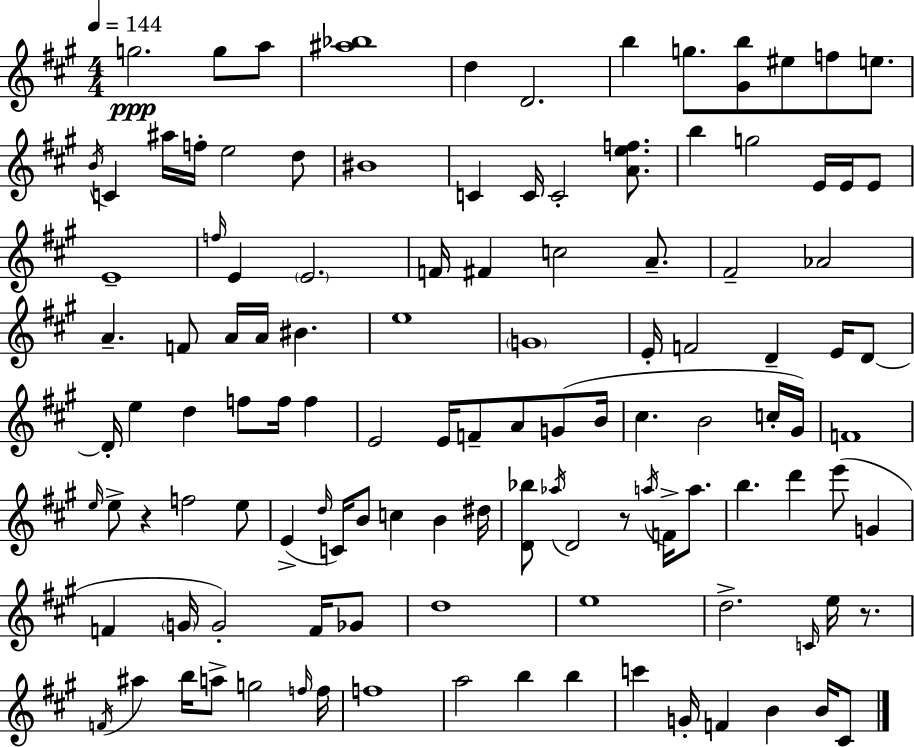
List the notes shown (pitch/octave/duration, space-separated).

G5/h. G5/e A5/e [A#5,Bb5]/w D5/q D4/h. B5/q G5/e. [G#4,B5]/e E#5/e F5/e E5/e. {B4/s} C4/q A#5/s F5/s E5/h D5/e B#4/w C4/q C4/s C4/h [A4,E5,F5]/e. B5/q G5/h E4/s E4/s E4/e E4/w {F5/s} E4/q E4/h. F4/s F#4/q C5/h A4/e. F#4/h Ab4/h A4/q. F4/e A4/s A4/s B#4/q. E5/w G4/w E4/s F4/h D4/q E4/s D4/e D4/s E5/q D5/q F5/e F5/s F5/q E4/h E4/s F4/e A4/e G4/e B4/s C#5/q. B4/h C5/s G#4/s F4/w {E5/s} E5/e R/q F5/h E5/e E4/q {D5/s} C4/s B4/e C5/q B4/q D#5/s [D4,Bb5]/e {Ab5/s} D4/h R/e {A5/s} F4/s A5/e. B5/q. D6/q E6/e G4/q F4/q G4/s G4/h F4/s Gb4/e D5/w E5/w D5/h. {C4/s} E5/s R/e. {F4/s} A#5/q B5/s A5/e G5/h {F5/s} F5/s F5/w A5/h B5/q B5/q C6/q G4/s F4/q B4/q B4/s C#4/e